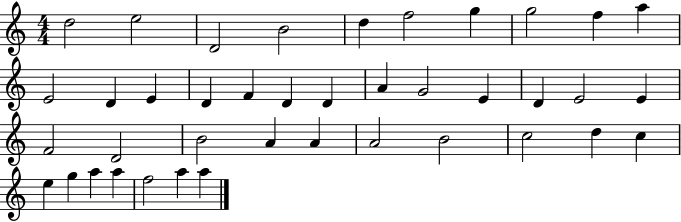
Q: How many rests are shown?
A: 0